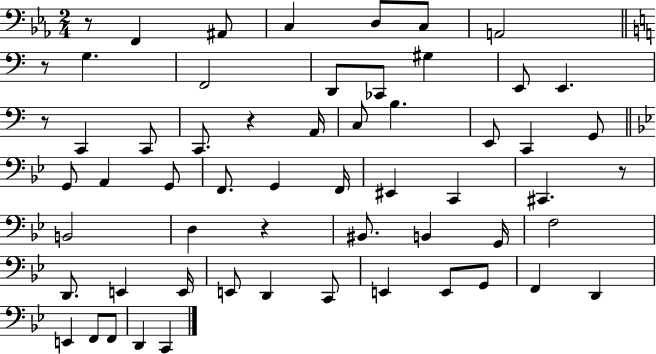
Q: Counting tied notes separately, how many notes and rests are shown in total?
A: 59